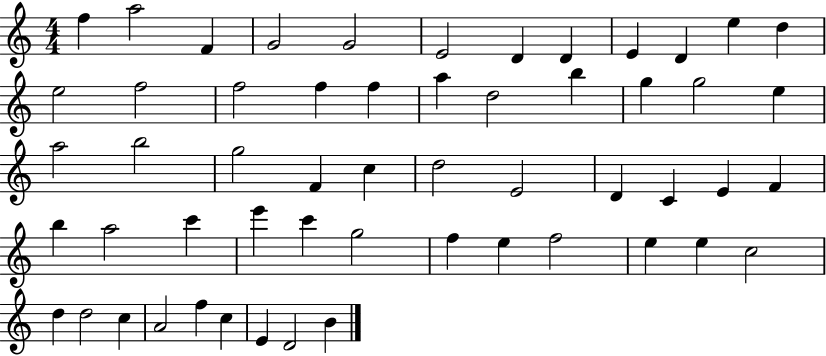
X:1
T:
M:4/4
L:1/8
K:C
f2 a4 F2 | G4 G4 | E4 D2 D2 | E2 D2 e2 d2 |
e4 f4 | f4 f2 f2 | a2 d4 b2 | g2 g4 e2 |
a4 b4 | g4 F2 c2 | d4 E4 | D2 C2 E2 F2 |
b2 a4 c'2 | e'2 c'2 g4 | f2 e2 f4 | e2 e2 c4 |
d2 d4 c2 | A4 f2 c2 | E2 D4 B2 |]